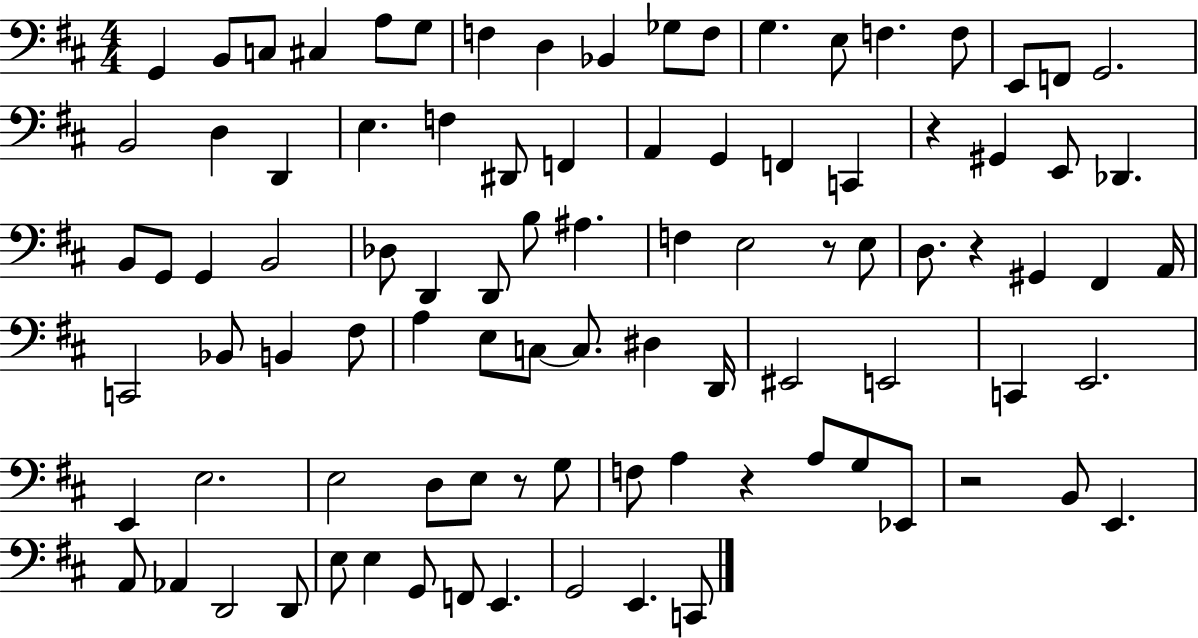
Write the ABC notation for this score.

X:1
T:
M:4/4
L:1/8
K:D clef=bass
G,,2 B,, =C, ^C,2 A, G, | =F,2 D,2 _B,,2 _G, =F, | G,3 E, =F,3 =F, | E,, =F,, G,,6 |
B,,4 D,2 D,,2 | E,3 =F,2 ^D,, =F,,2 | A,,2 G,,2 =F,,2 =C,,2 | z2 ^G,,2 E,, _D,,3 |
B,, G,, G,,2 B,,4 | _D, =D,,2 =D,, B, ^A,3 | =F,2 E,4 z E, | D,3/2 z2 ^G,,2 F,,2 A,,/2 |
=C,,4 _B,, =B,,2 F, | A,2 E, =C,- =C,3/2 ^D,2 =D,,/2 | ^E,,4 =E,,4 | =C,,2 E,,6 |
E,,2 E,6 | E,4 D, E, z G, | =F, A,2 z2 A, G, _E,, | z4 B,, E,,3 |
A,, _A,,2 D,,4 D,, | E, E,2 G,, =F,, E,,3 | G,,4 E,,3 =C,, |]